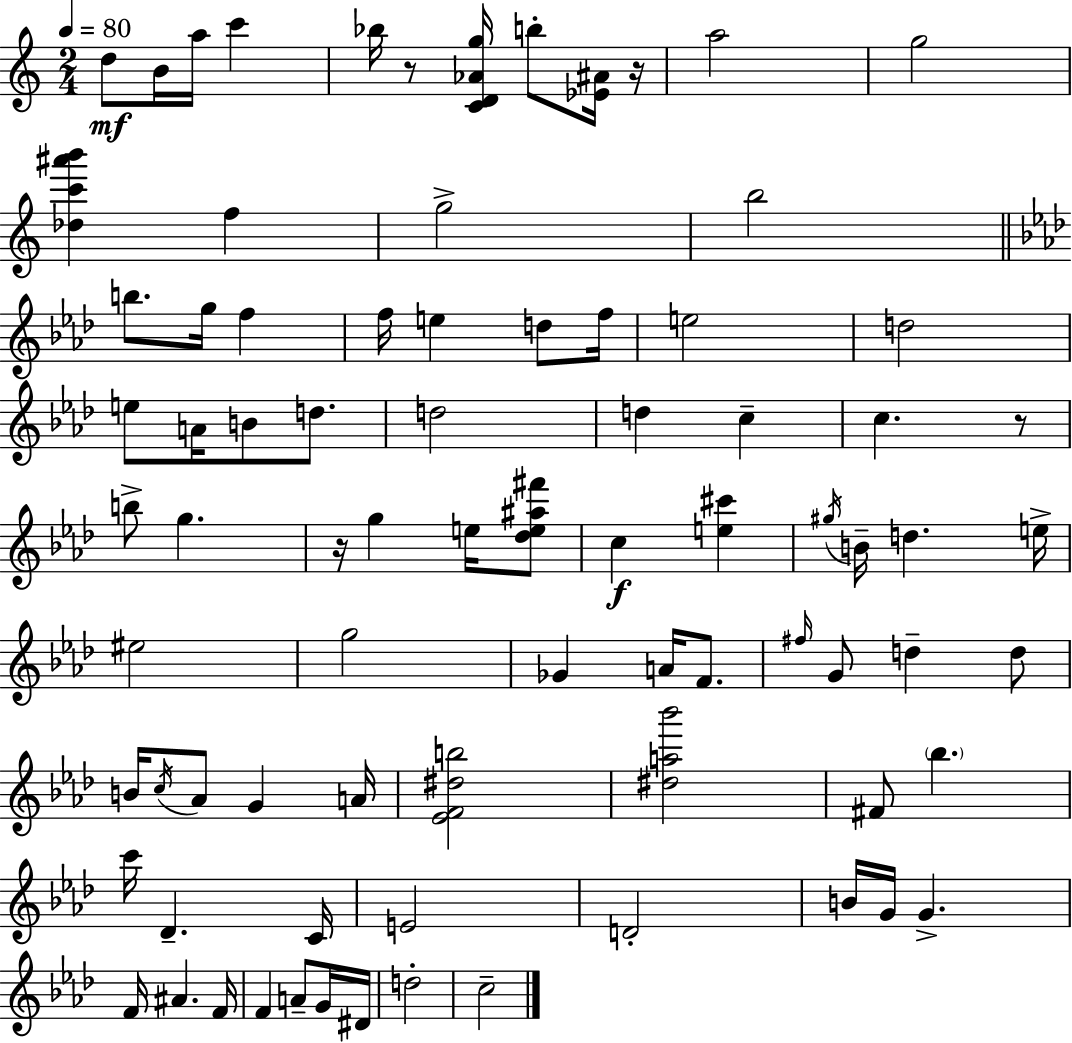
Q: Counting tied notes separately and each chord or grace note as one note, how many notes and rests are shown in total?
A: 81